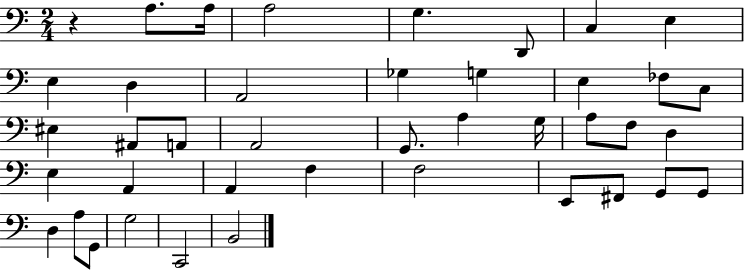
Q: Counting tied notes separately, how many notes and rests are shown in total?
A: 41